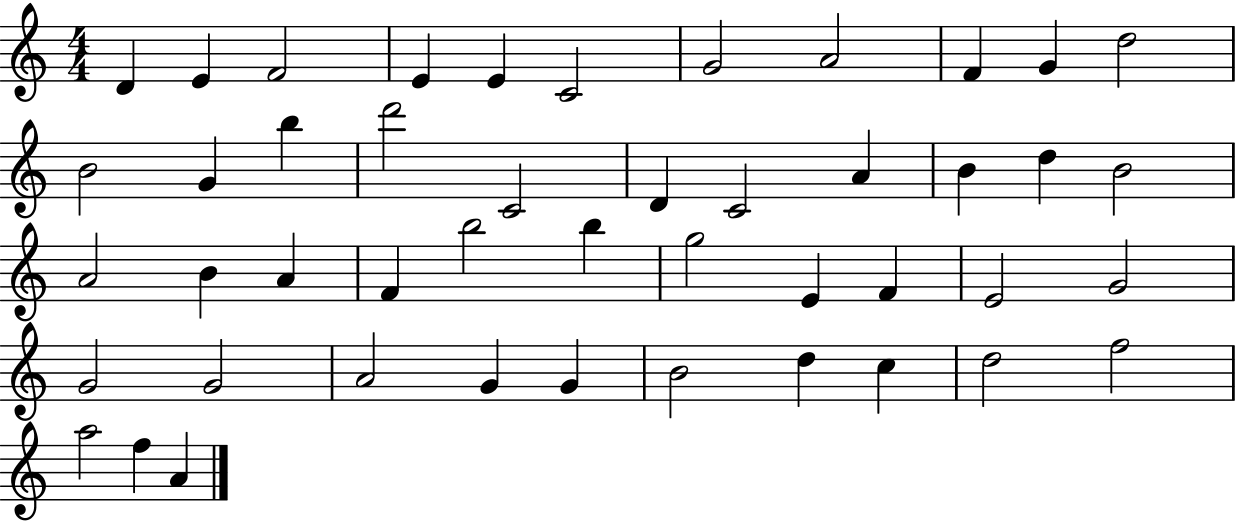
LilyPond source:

{
  \clef treble
  \numericTimeSignature
  \time 4/4
  \key c \major
  d'4 e'4 f'2 | e'4 e'4 c'2 | g'2 a'2 | f'4 g'4 d''2 | \break b'2 g'4 b''4 | d'''2 c'2 | d'4 c'2 a'4 | b'4 d''4 b'2 | \break a'2 b'4 a'4 | f'4 b''2 b''4 | g''2 e'4 f'4 | e'2 g'2 | \break g'2 g'2 | a'2 g'4 g'4 | b'2 d''4 c''4 | d''2 f''2 | \break a''2 f''4 a'4 | \bar "|."
}